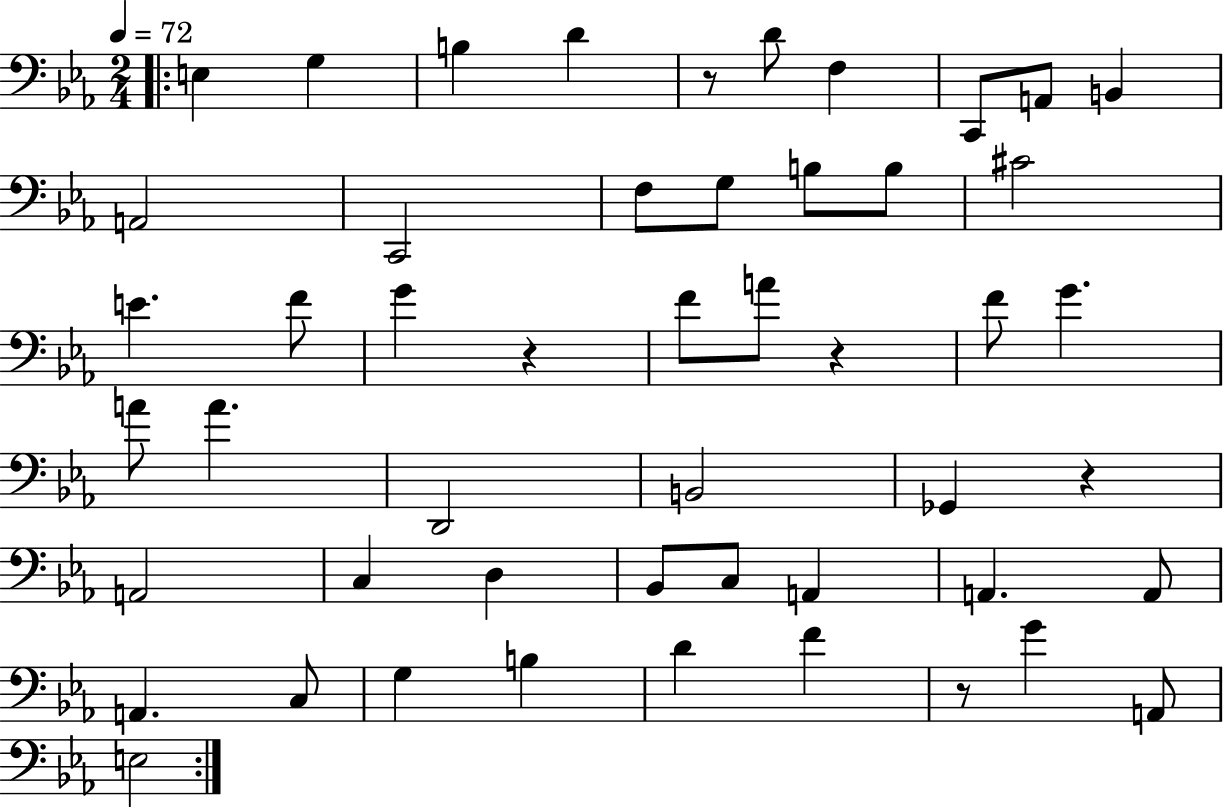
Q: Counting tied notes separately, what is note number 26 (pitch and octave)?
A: D2